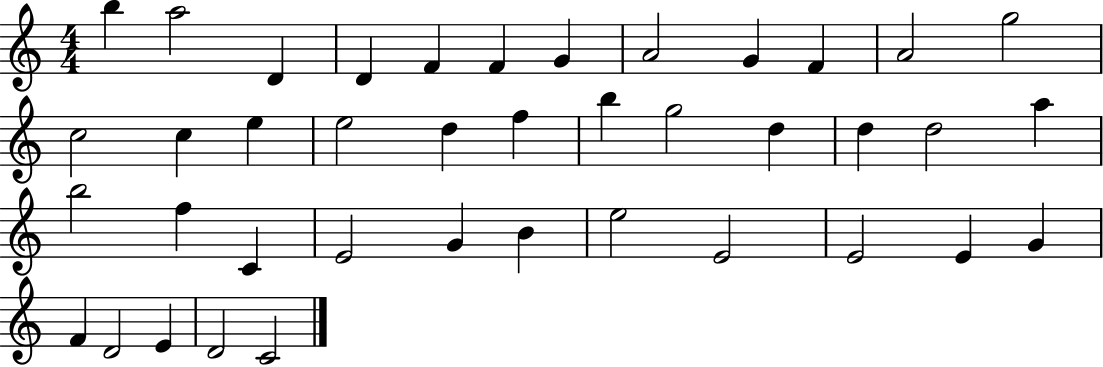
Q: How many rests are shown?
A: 0